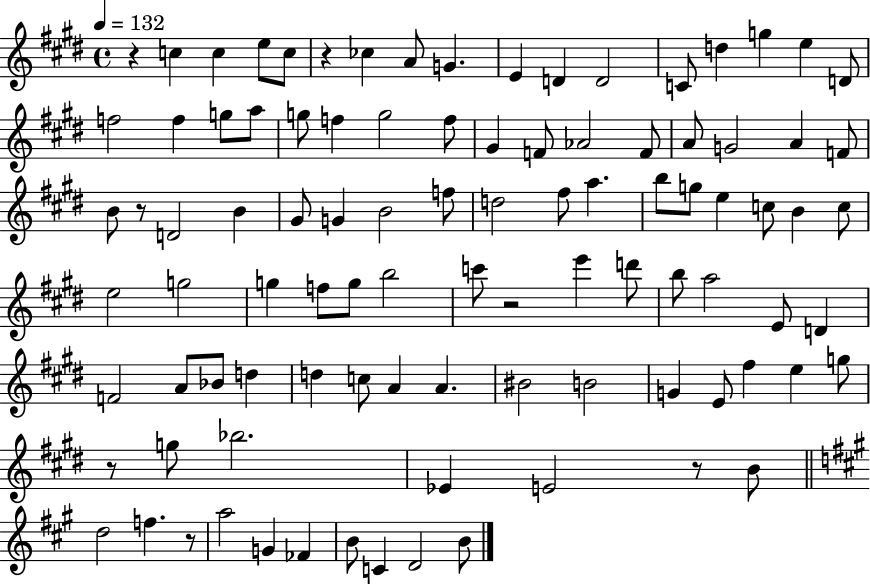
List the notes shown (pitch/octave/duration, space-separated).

R/q C5/q C5/q E5/e C5/e R/q Cb5/q A4/e G4/q. E4/q D4/q D4/h C4/e D5/q G5/q E5/q D4/e F5/h F5/q G5/e A5/e G5/e F5/q G5/h F5/e G#4/q F4/e Ab4/h F4/e A4/e G4/h A4/q F4/e B4/e R/e D4/h B4/q G#4/e G4/q B4/h F5/e D5/h F#5/e A5/q. B5/e G5/e E5/q C5/e B4/q C5/e E5/h G5/h G5/q F5/e G5/e B5/h C6/e R/h E6/q D6/e B5/e A5/h E4/e D4/q F4/h A4/e Bb4/e D5/q D5/q C5/e A4/q A4/q. B#4/h B4/h G4/q E4/e F#5/q E5/q G5/e R/e G5/e Bb5/h. Eb4/q E4/h R/e B4/e D5/h F5/q. R/e A5/h G4/q Fb4/q B4/e C4/q D4/h B4/e